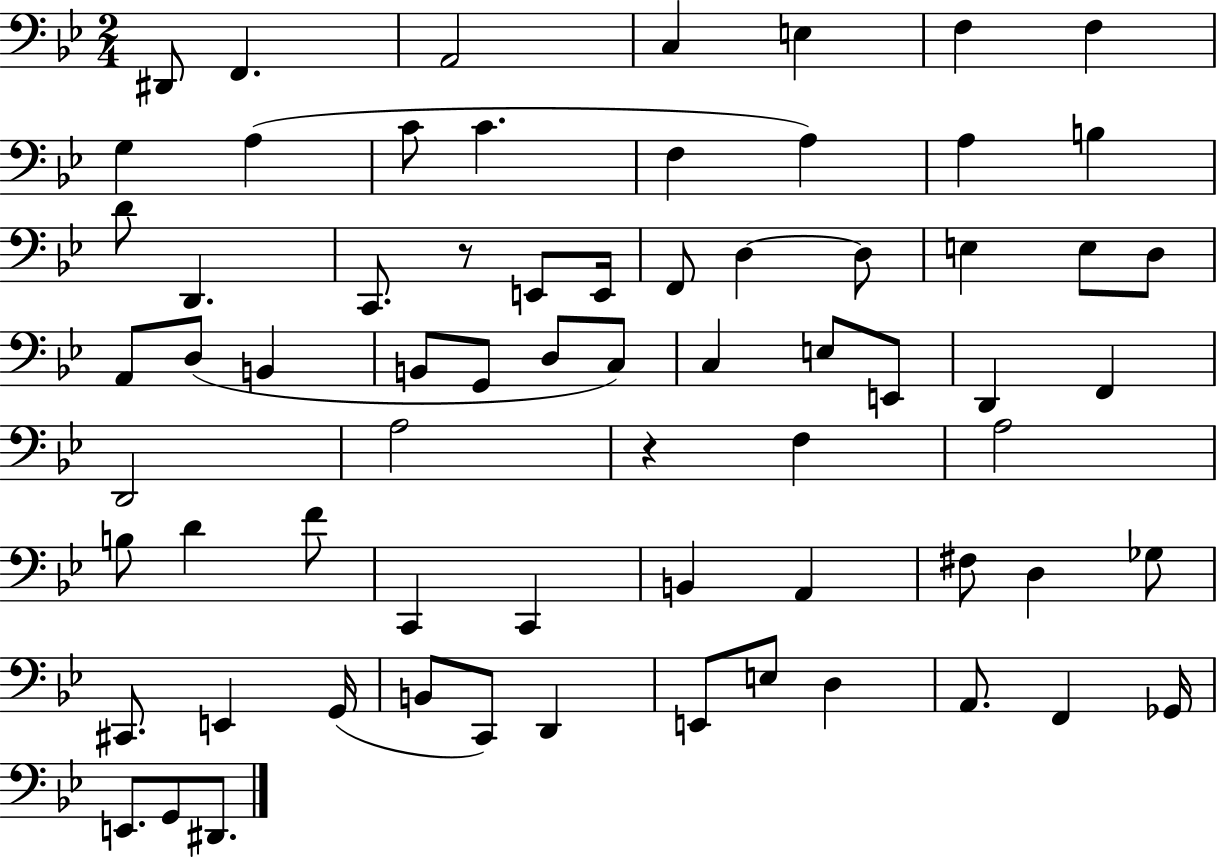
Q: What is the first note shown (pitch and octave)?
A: D#2